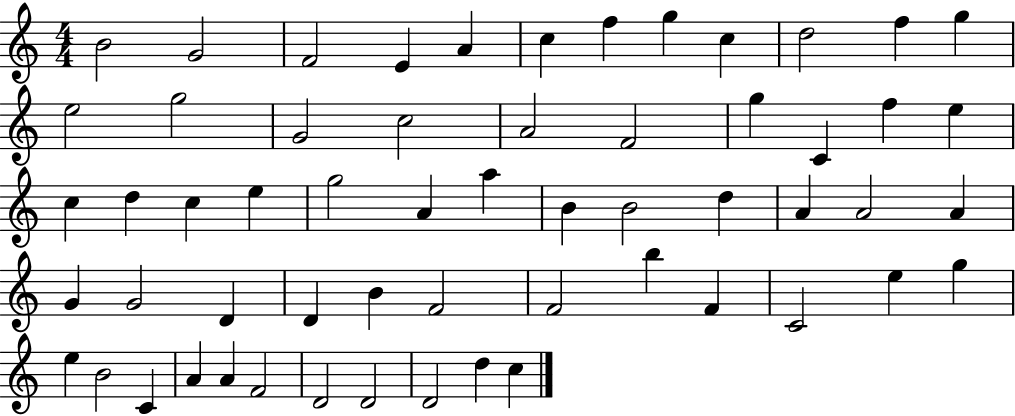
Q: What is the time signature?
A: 4/4